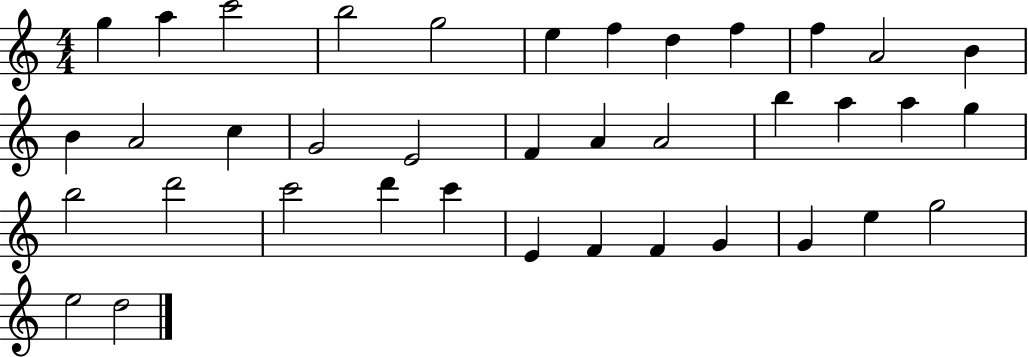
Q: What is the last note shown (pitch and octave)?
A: D5